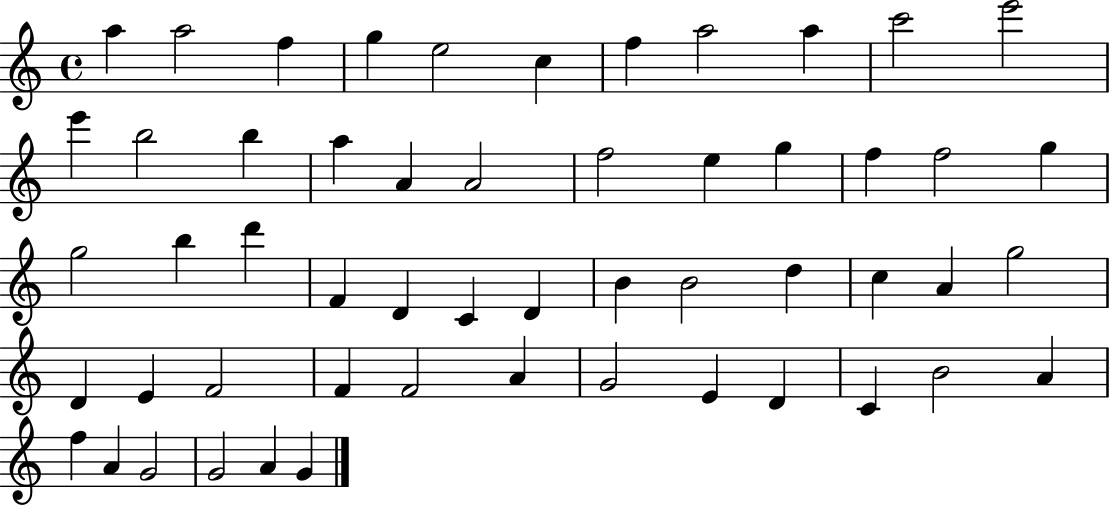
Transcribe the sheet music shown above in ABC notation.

X:1
T:
M:C
L:1/8
K:C
a2 a4 f2 | g2 e4 c2 | f2 a4 a2 | c'4 e'4 |
e'2 b4 b2 | a2 A2 A4 | f4 e2 g2 | f2 f4 g2 |
g4 b2 d'2 | F2 D2 C2 D2 | B2 B4 d2 | c2 A2 g4 |
D2 E2 F4 | F2 F4 A2 | G4 E2 D2 | C2 B4 A2 |
f2 A2 G4 | G4 A2 G2 |]